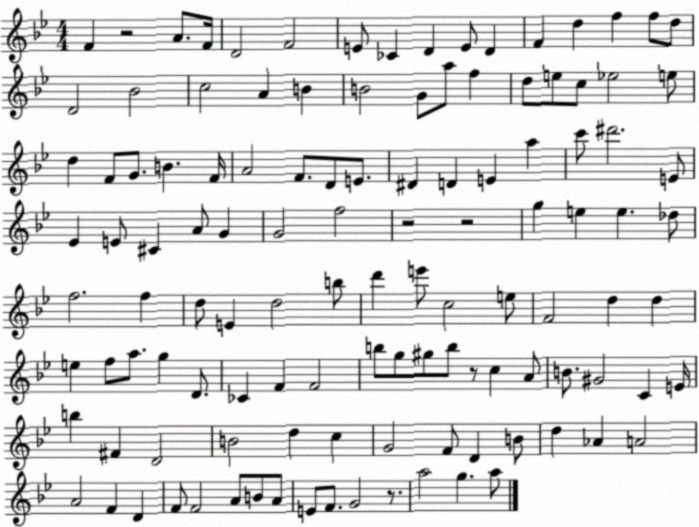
X:1
T:
M:4/4
L:1/8
K:Bb
F2 z4 A3/2 F/2 | D4 F4 | =E _C2 D2 =E D2 | F2 d2 f2 f d |
D4 B4 | c4 A2 =B2 | =B4 G a f2 | d =e c _e4 =e |
d2 F G3/2 =B3 F/2 | A4 F3/2 D =E3/2 | ^D2 =D2 =E2 a2 | c' ^d'6 =E |
E2 =E ^C2 A G2 | G4 f4 | z4 z4 | g2 =e2 =e3 _d |
f6 f2 | d =E2 d4 =b | d'2 =e' c4 =e | F4 d2 d2 |
=e2 f a3/2 g2 D3/2 | _C2 F2 F4 | =b g ^g =b z c2 A | =B3/2 ^G4 C2 =E/2 |
=b2 ^F2 D4 | =B4 d2 c2 | G4 F D2 =B | d2 _A2 =A4 |
A4 F2 D2 | F F4 A =B A | =E F3/2 G4 z3/2 | a4 g3 a |]